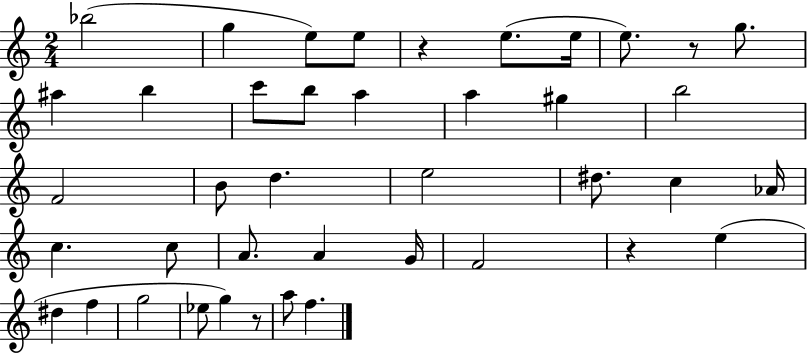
{
  \clef treble
  \numericTimeSignature
  \time 2/4
  \key c \major
  bes''2( | g''4 e''8) e''8 | r4 e''8.( e''16 | e''8.) r8 g''8. | \break ais''4 b''4 | c'''8 b''8 a''4 | a''4 gis''4 | b''2 | \break f'2 | b'8 d''4. | e''2 | dis''8. c''4 aes'16 | \break c''4. c''8 | a'8. a'4 g'16 | f'2 | r4 e''4( | \break dis''4 f''4 | g''2 | ees''8 g''4) r8 | a''8 f''4. | \break \bar "|."
}